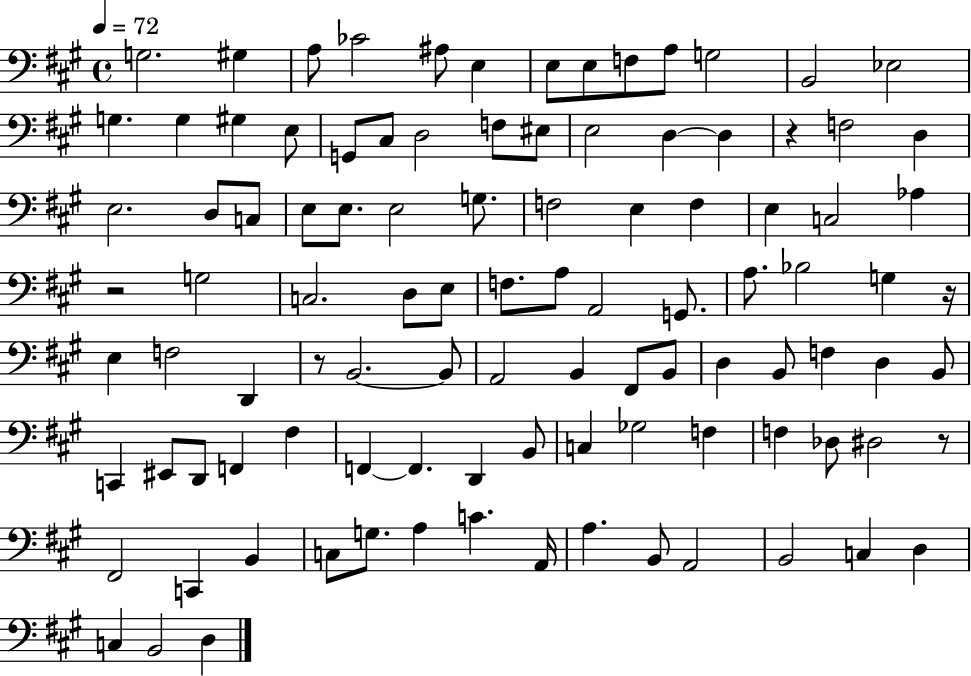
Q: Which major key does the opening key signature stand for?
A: A major